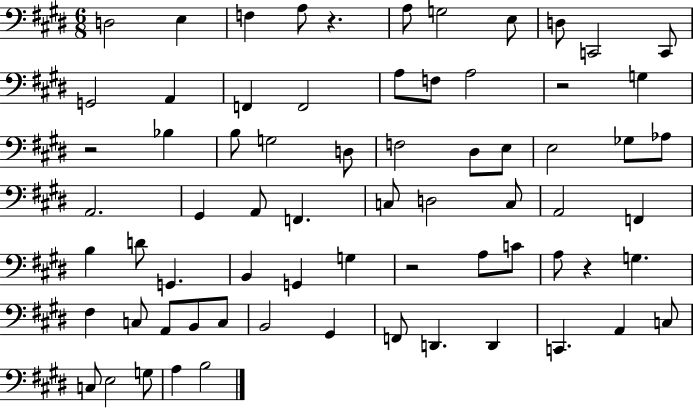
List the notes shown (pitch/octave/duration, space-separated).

D3/h E3/q F3/q A3/e R/q. A3/e G3/h E3/e D3/e C2/h C2/e G2/h A2/q F2/q F2/h A3/e F3/e A3/h R/h G3/q R/h Bb3/q B3/e G3/h D3/e F3/h D#3/e E3/e E3/h Gb3/e Ab3/e A2/h. G#2/q A2/e F2/q. C3/e D3/h C3/e A2/h F2/q B3/q D4/e G2/q. B2/q G2/q G3/q R/h A3/e C4/e A3/e R/q G3/q. F#3/q C3/e A2/e B2/e C3/e B2/h G#2/q F2/e D2/q. D2/q C2/q. A2/q C3/e C3/e E3/h G3/e A3/q B3/h